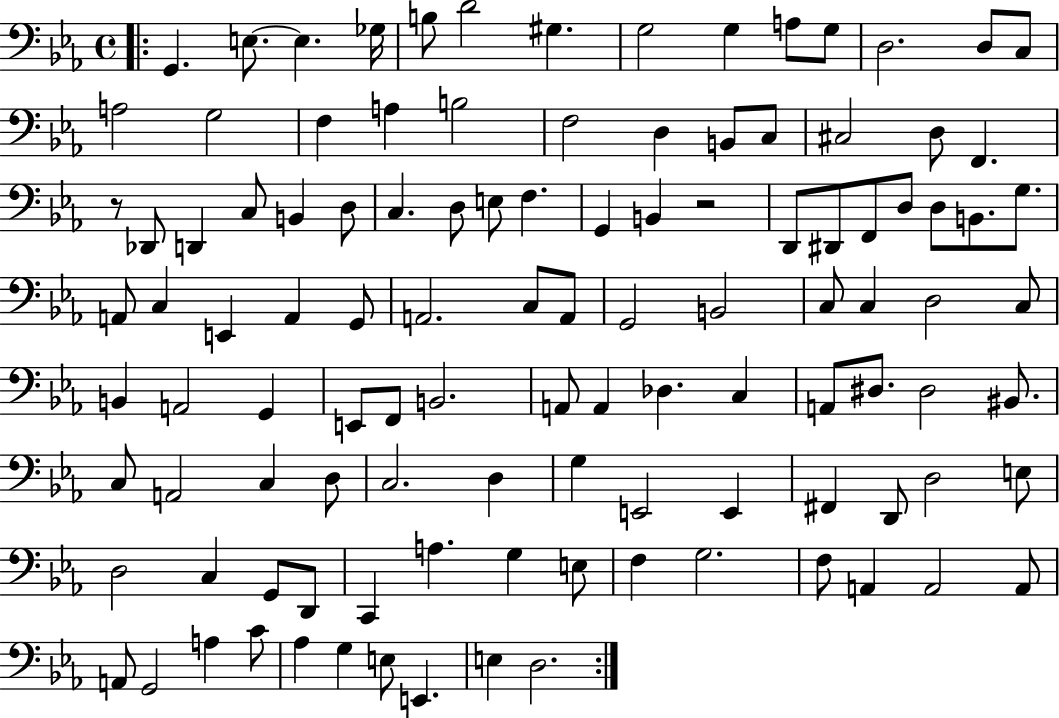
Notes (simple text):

G2/q. E3/e. E3/q. Gb3/s B3/e D4/h G#3/q. G3/h G3/q A3/e G3/e D3/h. D3/e C3/e A3/h G3/h F3/q A3/q B3/h F3/h D3/q B2/e C3/e C#3/h D3/e F2/q. R/e Db2/e D2/q C3/e B2/q D3/e C3/q. D3/e E3/e F3/q. G2/q B2/q R/h D2/e D#2/e F2/e D3/e D3/e B2/e. G3/e. A2/e C3/q E2/q A2/q G2/e A2/h. C3/e A2/e G2/h B2/h C3/e C3/q D3/h C3/e B2/q A2/h G2/q E2/e F2/e B2/h. A2/e A2/q Db3/q. C3/q A2/e D#3/e. D#3/h B#2/e. C3/e A2/h C3/q D3/e C3/h. D3/q G3/q E2/h E2/q F#2/q D2/e D3/h E3/e D3/h C3/q G2/e D2/e C2/q A3/q. G3/q E3/e F3/q G3/h. F3/e A2/q A2/h A2/e A2/e G2/h A3/q C4/e Ab3/q G3/q E3/e E2/q. E3/q D3/h.